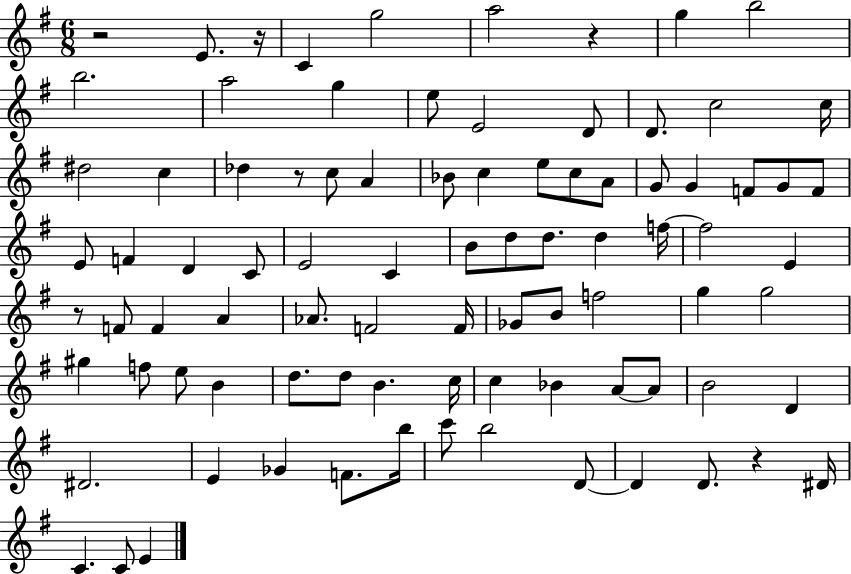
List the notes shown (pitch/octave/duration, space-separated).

R/h E4/e. R/s C4/q G5/h A5/h R/q G5/q B5/h B5/h. A5/h G5/q E5/e E4/h D4/e D4/e. C5/h C5/s D#5/h C5/q Db5/q R/e C5/e A4/q Bb4/e C5/q E5/e C5/e A4/e G4/e G4/q F4/e G4/e F4/e E4/e F4/q D4/q C4/e E4/h C4/q B4/e D5/e D5/e. D5/q F5/s F5/h E4/q R/e F4/e F4/q A4/q Ab4/e. F4/h F4/s Gb4/e B4/e F5/h G5/q G5/h G#5/q F5/e E5/e B4/q D5/e. D5/e B4/q. C5/s C5/q Bb4/q A4/e A4/e B4/h D4/q D#4/h. E4/q Gb4/q F4/e. B5/s C6/e B5/h D4/e D4/q D4/e. R/q D#4/s C4/q. C4/e E4/q